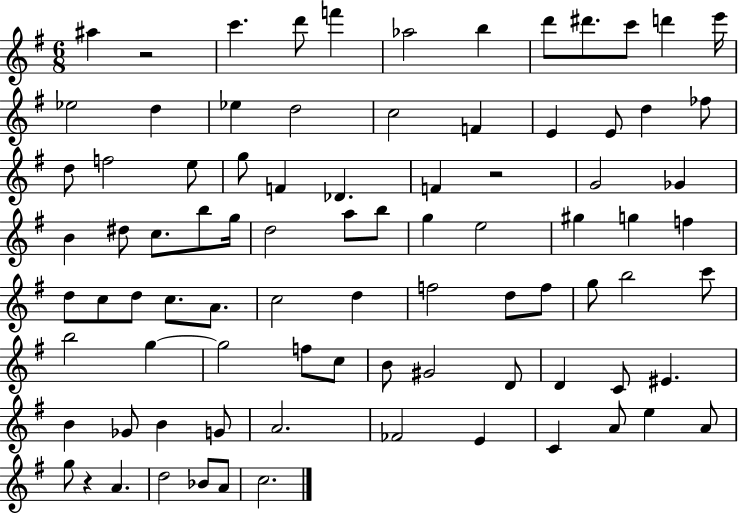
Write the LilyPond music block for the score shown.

{
  \clef treble
  \numericTimeSignature
  \time 6/8
  \key g \major
  ais''4 r2 | c'''4. d'''8 f'''4 | aes''2 b''4 | d'''8 dis'''8. c'''8 d'''4 e'''16 | \break ees''2 d''4 | ees''4 d''2 | c''2 f'4 | e'4 e'8 d''4 fes''8 | \break d''8 f''2 e''8 | g''8 f'4 des'4. | f'4 r2 | g'2 ges'4 | \break b'4 dis''8 c''8. b''8 g''16 | d''2 a''8 b''8 | g''4 e''2 | gis''4 g''4 f''4 | \break d''8 c''8 d''8 c''8. a'8. | c''2 d''4 | f''2 d''8 f''8 | g''8 b''2 c'''8 | \break b''2 g''4~ | g''2 f''8 c''8 | b'8 gis'2 d'8 | d'4 c'8 eis'4. | \break b'4 ges'8 b'4 g'8 | a'2. | fes'2 e'4 | c'4 a'8 e''4 a'8 | \break g''8 r4 a'4. | d''2 bes'8 a'8 | c''2. | \bar "|."
}